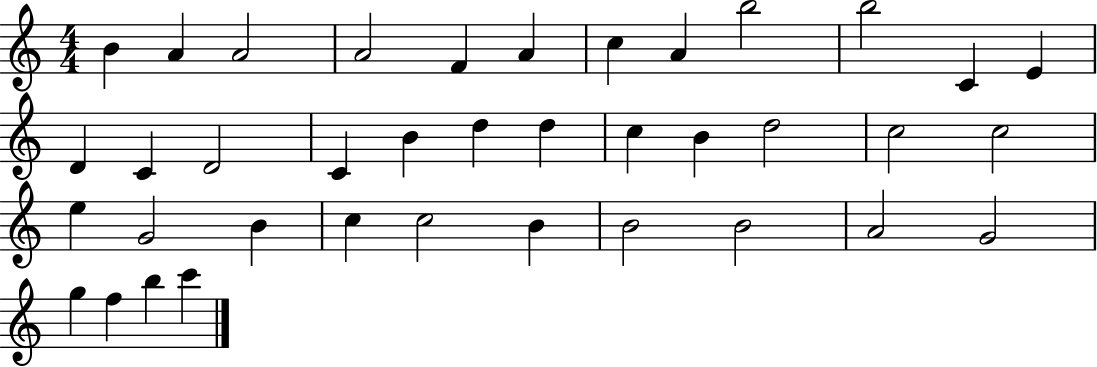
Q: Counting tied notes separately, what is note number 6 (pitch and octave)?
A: A4